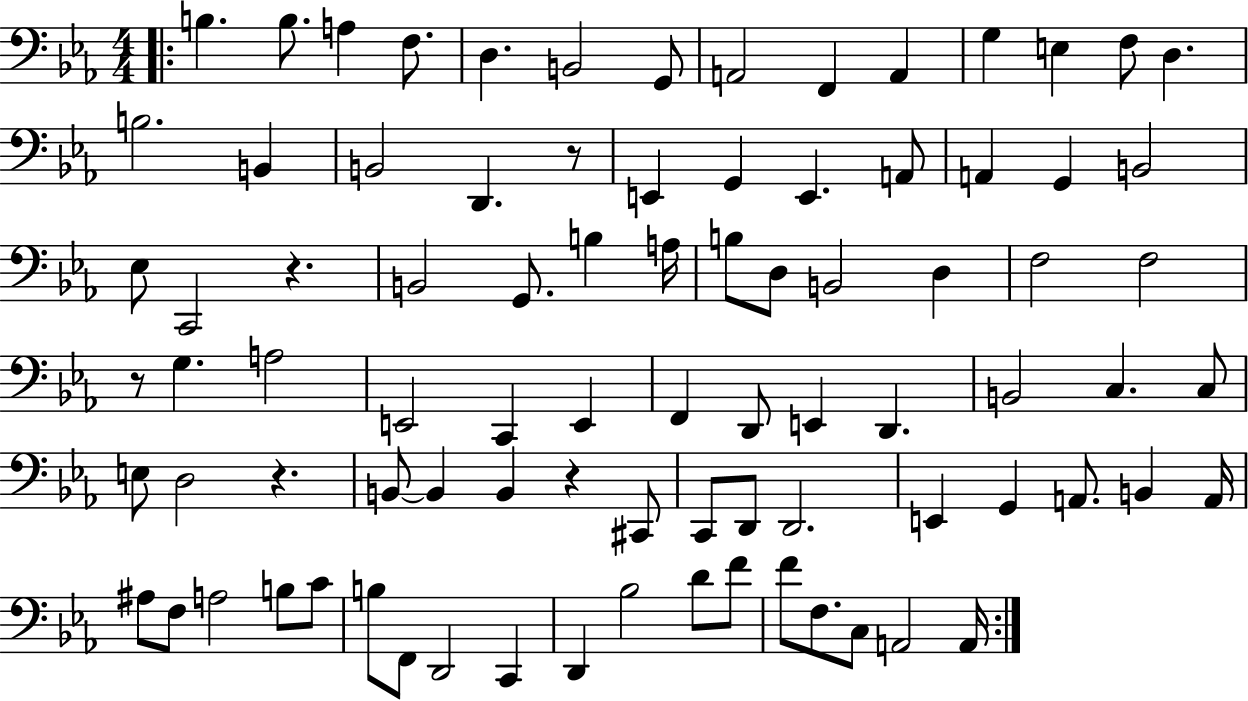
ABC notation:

X:1
T:
M:4/4
L:1/8
K:Eb clef=bass
|: =B,3 =B,3/2 =A,2 F,3/2 | D,3 =B,,4 G,, | =A,,4 F,,2 =A,,2 | G,2 =E,2 F, D,3 |
=B,6 =B,,2 | =B,,4 D,,3 z | =E,,2 G,,2 =E,,3 =A,, | =A,,2 G,,2 =B,,4 |
E, C,,4 z3 | =B,,4 G,,3/2 =B,2 =A,/2 | =B, D, =B,,4 D,2 | F,4 F,4 |
z G,3 =A,4 | =E,,4 C,,2 =E,,2 | F,,2 D,, =E,,2 D,,3 | =B,,4 C,3 C, |
=E, D,4 z3 | =B,,- =B,,2 =B,,2 z2 ^C,, | C,, D,, D,,6 | =E,,2 G,,2 =A,,3/2 =B,,2 =A,,/2 |
^A, F, =A,4 =B, C | =B, F,, D,,4 C,,2 | D,,2 B,4 D F | F F,3/2 C, =A,,4 =A,,/2 :|